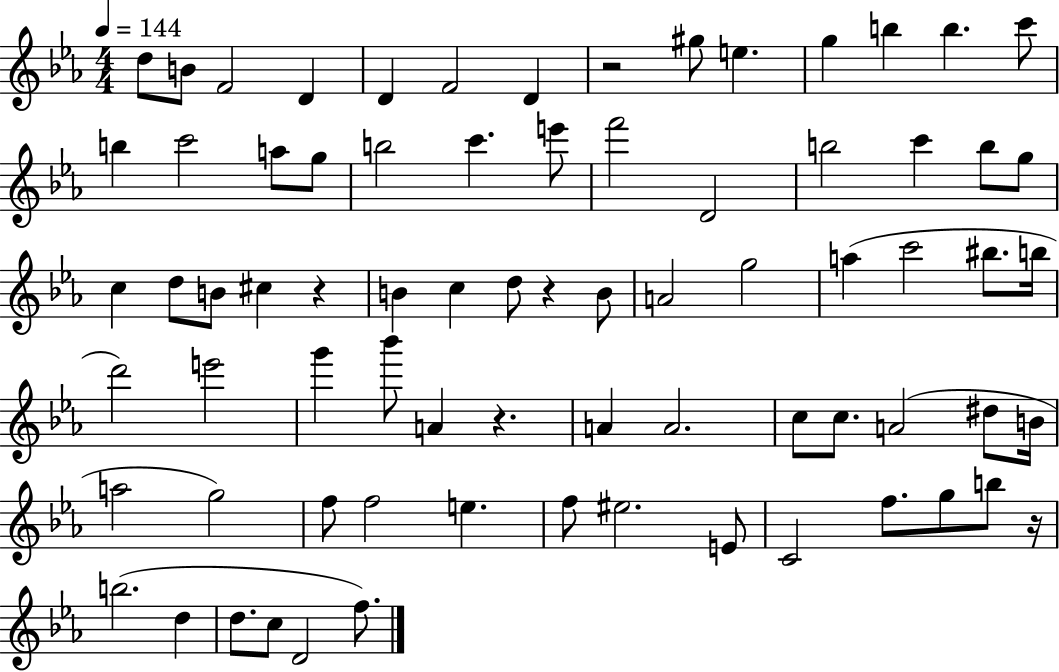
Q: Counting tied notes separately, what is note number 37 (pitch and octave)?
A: A5